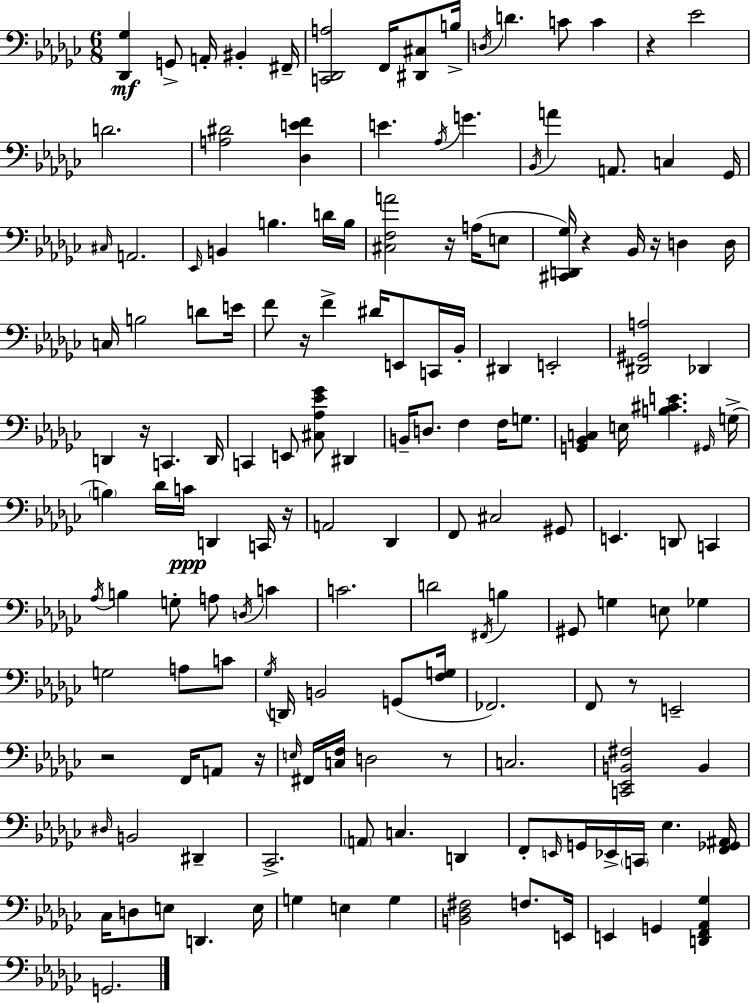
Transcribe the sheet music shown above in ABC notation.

X:1
T:
M:6/8
L:1/8
K:Ebm clef=bass
!mf![D,,G,]2 !accent!=G,, .=A,,/2 .^B,,2 !tenuto!^F,,/2 | [=C,,D,,=A,]4 F,,/2 [^D,,^C,] !accent!=B,/2 | {/=D,/2} =D3 =C =C2 | z2 E4 |
=D6 | [=A,^D]4 [_D,=EF]2 | =E3 {/A,/2} =G3 | {/B,,/2} =A2 =A,,3/2 =C,2 G,,/2 |
{^C,/2} =A,,6 | {E,,/2} =B,,2 =B,3 =D/2 =B,/2 | [^C,F,=A]4 z/2 (=A,/2 =E, | [^C,,=D,,G,]/2) z2 B,,/2 z/2 =D,2 =D,/2 |
=C,/2 =B,4 =D =E/2 | F z/2 !accent!F2 ^D/2 =E,, =C,,/2 .B,,/2 | ^D,,2 .=E,,4 | [^D,,^G,,=A,]4 _D,,2 |
=D,,2 z/2 =C,,3 =D,,/2 | =C,,2 =E,, [^C,A,_EG] ^D,,2 | !tenuto!=B,,/2 =D,3/2 F,2 F,/2 =G,3/2 | [=G,,B,,=C,]2 =E,/2 [=B,^C=E]3 {^G,,/2} (!accent!=G,/2 |
=B,2) D/2 !ppp!=C/2 =D,,2 =C,,/2 z/2 | =A,,4 D,,2 | F,, ^C,4 ^G,, | =E,,3 =D,, =C,,2 |
{/A,/2} =B,2 .=G, =A, {/=D,/2} =C2 | =C6 | =D4 {/^F,,/2} =B,2 | ^G,, =G,2 =E, _G,2 |
=G,4 =A, =C | {/G,/2} =D,,/2 =B,,4 (=G,, [F,=G,]/2 | _F,,6) | F,, z !tenuto!=E,,4 |
z4 F,,/2 =A,, z/2 | {=E,/2} ^F,,/2 [=C,=F,]/2 =D,4 z | =C,6 | [=C,,E,,=B,,^F,]4 =B,,2 |
{^D,/2} =B,,4 !tenuto!^D,,2 | !accent!C,,6 | =A,, =C,3 =D,,2 | .F,, {=E,,/2} =G,,/2 !accent!_E,,/2 =C,,/2 _E,3 [F,,_G,,^A,,]/2 |
C,/2 =D, =E, =D,,3 =E,/2 | =G,2 =E,2 =G,2 | [=B,,D,^F,]4 =F,3/2 =E,,/2 | =E,,2 =G,,2 [=D,,F,,A,,_G,]2 |
=G,,6 |]